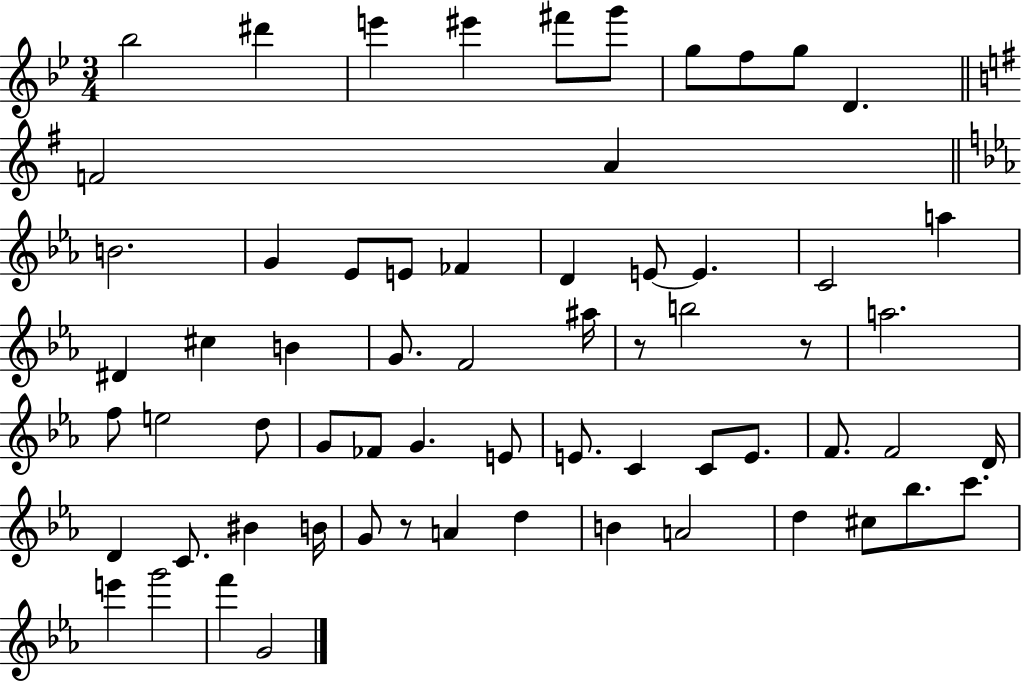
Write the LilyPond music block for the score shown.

{
  \clef treble
  \numericTimeSignature
  \time 3/4
  \key bes \major
  bes''2 dis'''4 | e'''4 eis'''4 fis'''8 g'''8 | g''8 f''8 g''8 d'4. | \bar "||" \break \key g \major f'2 a'4 | \bar "||" \break \key c \minor b'2. | g'4 ees'8 e'8 fes'4 | d'4 e'8~ e'4. | c'2 a''4 | \break dis'4 cis''4 b'4 | g'8. f'2 ais''16 | r8 b''2 r8 | a''2. | \break f''8 e''2 d''8 | g'8 fes'8 g'4. e'8 | e'8. c'4 c'8 e'8. | f'8. f'2 d'16 | \break d'4 c'8. bis'4 b'16 | g'8 r8 a'4 d''4 | b'4 a'2 | d''4 cis''8 bes''8. c'''8. | \break e'''4 g'''2 | f'''4 g'2 | \bar "|."
}